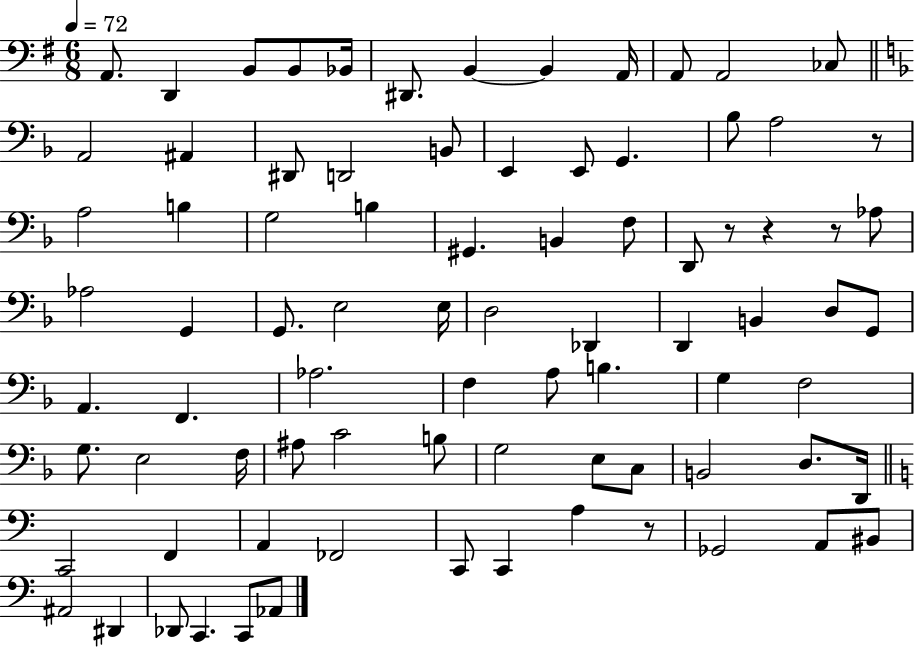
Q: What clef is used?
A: bass